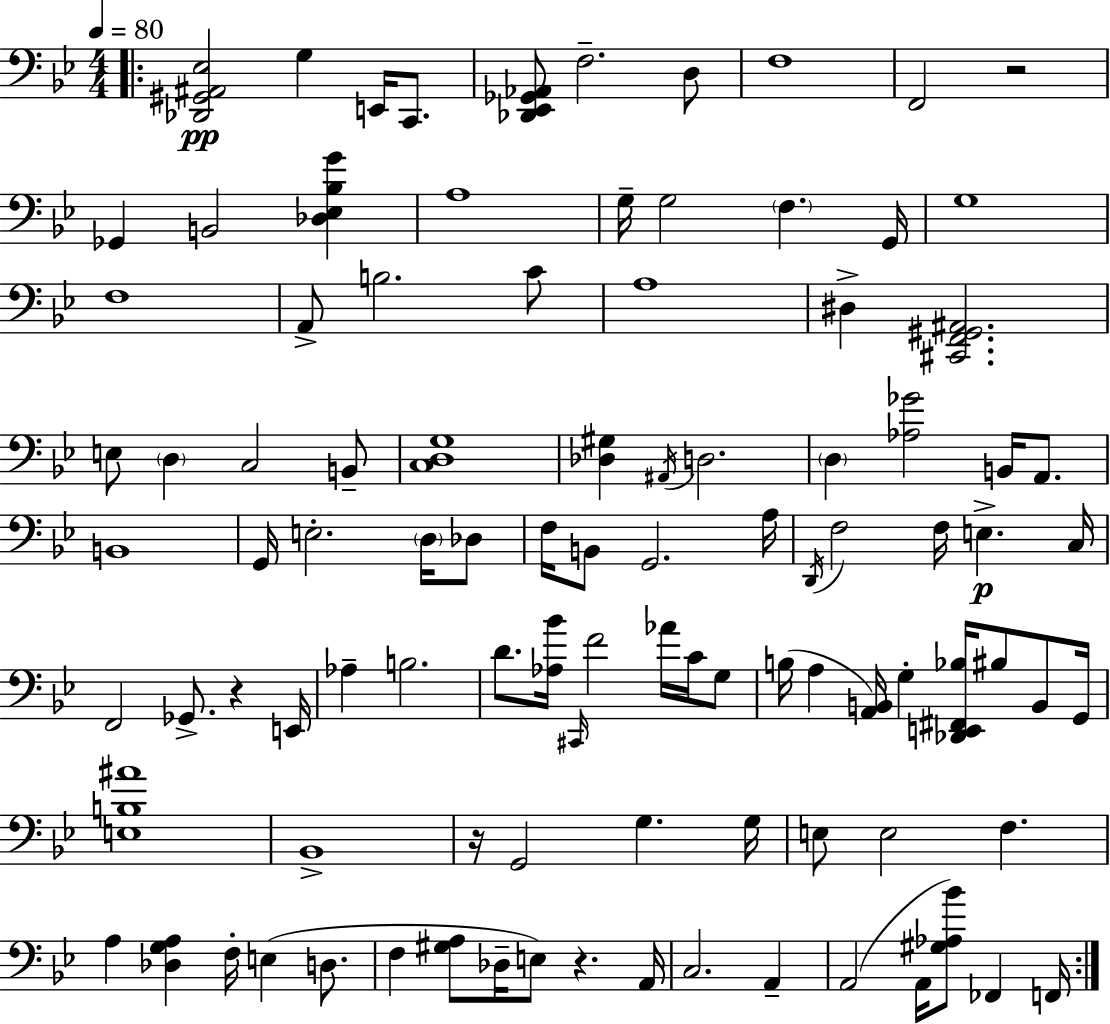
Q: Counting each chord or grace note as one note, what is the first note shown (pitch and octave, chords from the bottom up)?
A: [Db2,G#2,A#2,Eb3]